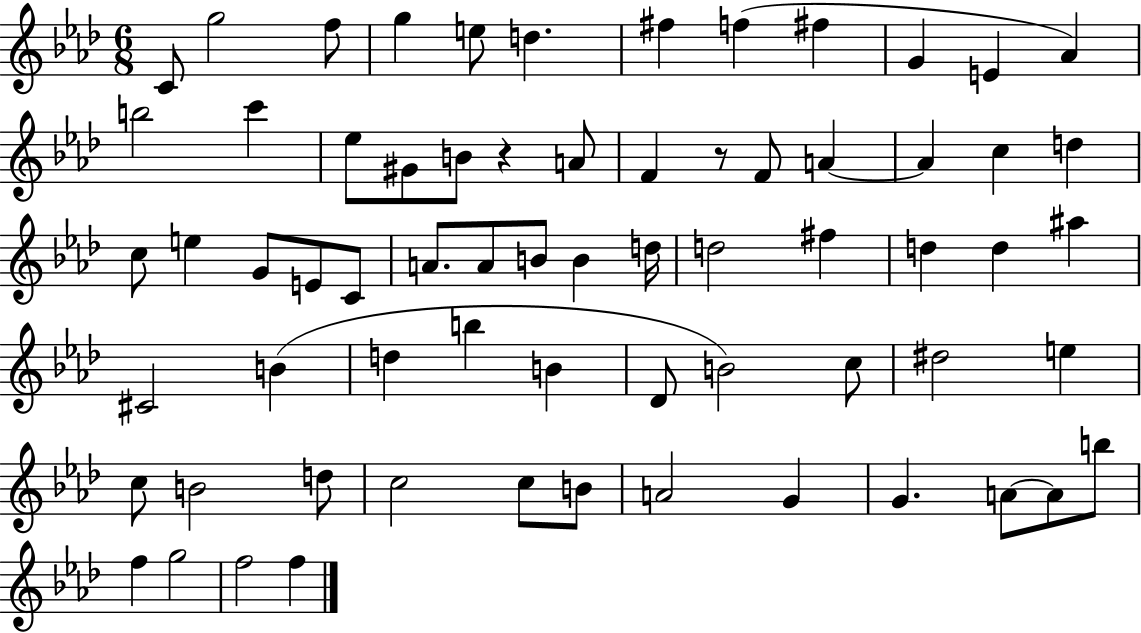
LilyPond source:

{
  \clef treble
  \numericTimeSignature
  \time 6/8
  \key aes \major
  c'8 g''2 f''8 | g''4 e''8 d''4. | fis''4 f''4( fis''4 | g'4 e'4 aes'4) | \break b''2 c'''4 | ees''8 gis'8 b'8 r4 a'8 | f'4 r8 f'8 a'4~ | a'4 c''4 d''4 | \break c''8 e''4 g'8 e'8 c'8 | a'8. a'8 b'8 b'4 d''16 | d''2 fis''4 | d''4 d''4 ais''4 | \break cis'2 b'4( | d''4 b''4 b'4 | des'8 b'2) c''8 | dis''2 e''4 | \break c''8 b'2 d''8 | c''2 c''8 b'8 | a'2 g'4 | g'4. a'8~ a'8 b''8 | \break f''4 g''2 | f''2 f''4 | \bar "|."
}